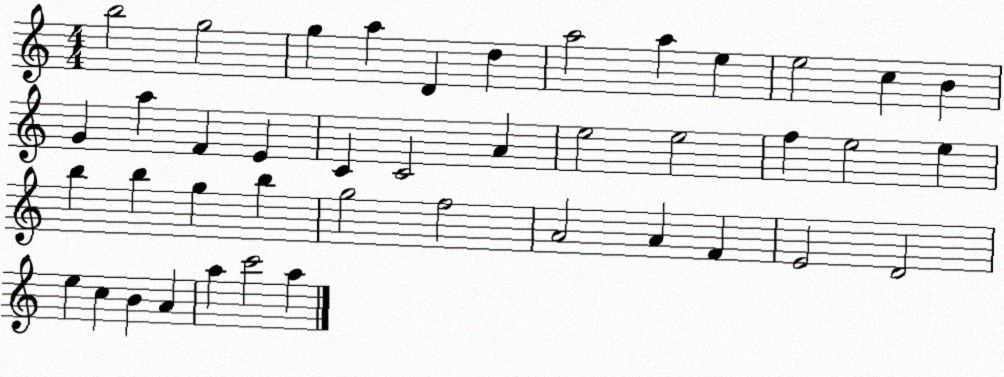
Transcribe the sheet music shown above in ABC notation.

X:1
T:
M:4/4
L:1/8
K:C
b4 g4 | g2 a2 D2 d2 | a4 a2 e2 | e4 c2 B2 |
G2 a2 F2 E2 | C2 C4 A2 | e4 e4 | f2 e4 e2 |
b2 b2 g2 b2 | g4 f4 | A4 A2 F2 | E4 D4 |
e2 c2 B2 A2 | a2 c'4 a2 |]